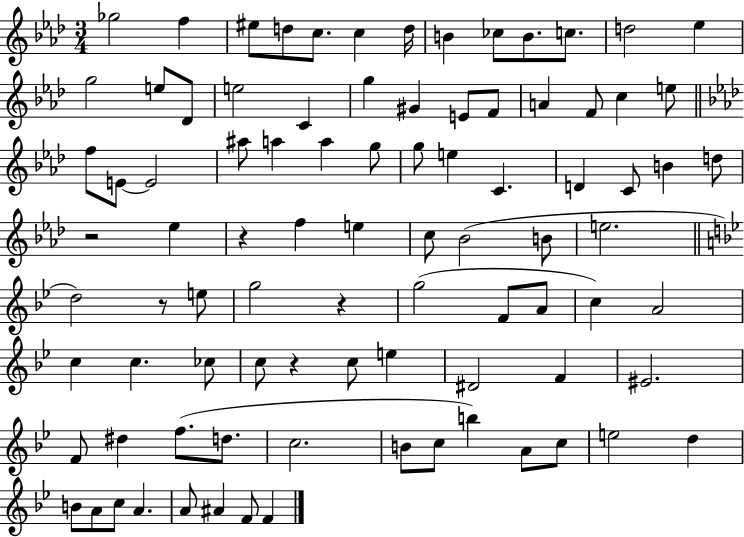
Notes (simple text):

Gb5/h F5/q E#5/e D5/e C5/e. C5/q D5/s B4/q Cb5/e B4/e. C5/e. D5/h Eb5/q G5/h E5/e Db4/e E5/h C4/q G5/q G#4/q E4/e F4/e A4/q F4/e C5/q E5/e F5/e E4/e E4/h A#5/e A5/q A5/q G5/e G5/e E5/q C4/q. D4/q C4/e B4/q D5/e R/h Eb5/q R/q F5/q E5/q C5/e Bb4/h B4/e E5/h. D5/h R/e E5/e G5/h R/q G5/h F4/e A4/e C5/q A4/h C5/q C5/q. Cb5/e C5/e R/q C5/e E5/q D#4/h F4/q E#4/h. F4/e D#5/q F5/e. D5/e. C5/h. B4/e C5/e B5/q A4/e C5/e E5/h D5/q B4/e A4/e C5/e A4/q. A4/e A#4/q F4/e F4/q